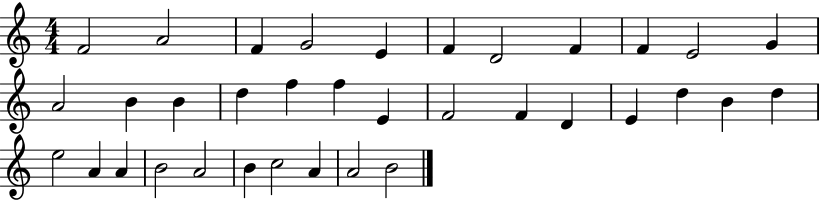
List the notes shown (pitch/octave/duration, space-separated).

F4/h A4/h F4/q G4/h E4/q F4/q D4/h F4/q F4/q E4/h G4/q A4/h B4/q B4/q D5/q F5/q F5/q E4/q F4/h F4/q D4/q E4/q D5/q B4/q D5/q E5/h A4/q A4/q B4/h A4/h B4/q C5/h A4/q A4/h B4/h